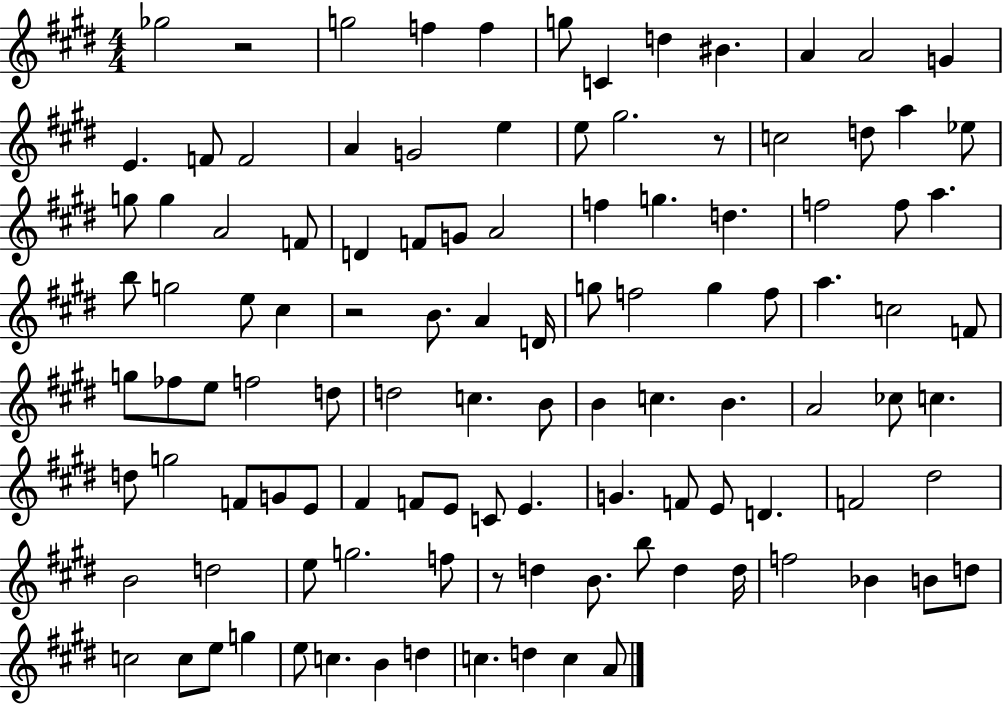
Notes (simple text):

Gb5/h R/h G5/h F5/q F5/q G5/e C4/q D5/q B#4/q. A4/q A4/h G4/q E4/q. F4/e F4/h A4/q G4/h E5/q E5/e G#5/h. R/e C5/h D5/e A5/q Eb5/e G5/e G5/q A4/h F4/e D4/q F4/e G4/e A4/h F5/q G5/q. D5/q. F5/h F5/e A5/q. B5/e G5/h E5/e C#5/q R/h B4/e. A4/q D4/s G5/e F5/h G5/q F5/e A5/q. C5/h F4/e G5/e Fb5/e E5/e F5/h D5/e D5/h C5/q. B4/e B4/q C5/q. B4/q. A4/h Cb5/e C5/q. D5/e G5/h F4/e G4/e E4/e F#4/q F4/e E4/e C4/e E4/q. G4/q. F4/e E4/e D4/q. F4/h D#5/h B4/h D5/h E5/e G5/h. F5/e R/e D5/q B4/e. B5/e D5/q D5/s F5/h Bb4/q B4/e D5/e C5/h C5/e E5/e G5/q E5/e C5/q. B4/q D5/q C5/q. D5/q C5/q A4/e